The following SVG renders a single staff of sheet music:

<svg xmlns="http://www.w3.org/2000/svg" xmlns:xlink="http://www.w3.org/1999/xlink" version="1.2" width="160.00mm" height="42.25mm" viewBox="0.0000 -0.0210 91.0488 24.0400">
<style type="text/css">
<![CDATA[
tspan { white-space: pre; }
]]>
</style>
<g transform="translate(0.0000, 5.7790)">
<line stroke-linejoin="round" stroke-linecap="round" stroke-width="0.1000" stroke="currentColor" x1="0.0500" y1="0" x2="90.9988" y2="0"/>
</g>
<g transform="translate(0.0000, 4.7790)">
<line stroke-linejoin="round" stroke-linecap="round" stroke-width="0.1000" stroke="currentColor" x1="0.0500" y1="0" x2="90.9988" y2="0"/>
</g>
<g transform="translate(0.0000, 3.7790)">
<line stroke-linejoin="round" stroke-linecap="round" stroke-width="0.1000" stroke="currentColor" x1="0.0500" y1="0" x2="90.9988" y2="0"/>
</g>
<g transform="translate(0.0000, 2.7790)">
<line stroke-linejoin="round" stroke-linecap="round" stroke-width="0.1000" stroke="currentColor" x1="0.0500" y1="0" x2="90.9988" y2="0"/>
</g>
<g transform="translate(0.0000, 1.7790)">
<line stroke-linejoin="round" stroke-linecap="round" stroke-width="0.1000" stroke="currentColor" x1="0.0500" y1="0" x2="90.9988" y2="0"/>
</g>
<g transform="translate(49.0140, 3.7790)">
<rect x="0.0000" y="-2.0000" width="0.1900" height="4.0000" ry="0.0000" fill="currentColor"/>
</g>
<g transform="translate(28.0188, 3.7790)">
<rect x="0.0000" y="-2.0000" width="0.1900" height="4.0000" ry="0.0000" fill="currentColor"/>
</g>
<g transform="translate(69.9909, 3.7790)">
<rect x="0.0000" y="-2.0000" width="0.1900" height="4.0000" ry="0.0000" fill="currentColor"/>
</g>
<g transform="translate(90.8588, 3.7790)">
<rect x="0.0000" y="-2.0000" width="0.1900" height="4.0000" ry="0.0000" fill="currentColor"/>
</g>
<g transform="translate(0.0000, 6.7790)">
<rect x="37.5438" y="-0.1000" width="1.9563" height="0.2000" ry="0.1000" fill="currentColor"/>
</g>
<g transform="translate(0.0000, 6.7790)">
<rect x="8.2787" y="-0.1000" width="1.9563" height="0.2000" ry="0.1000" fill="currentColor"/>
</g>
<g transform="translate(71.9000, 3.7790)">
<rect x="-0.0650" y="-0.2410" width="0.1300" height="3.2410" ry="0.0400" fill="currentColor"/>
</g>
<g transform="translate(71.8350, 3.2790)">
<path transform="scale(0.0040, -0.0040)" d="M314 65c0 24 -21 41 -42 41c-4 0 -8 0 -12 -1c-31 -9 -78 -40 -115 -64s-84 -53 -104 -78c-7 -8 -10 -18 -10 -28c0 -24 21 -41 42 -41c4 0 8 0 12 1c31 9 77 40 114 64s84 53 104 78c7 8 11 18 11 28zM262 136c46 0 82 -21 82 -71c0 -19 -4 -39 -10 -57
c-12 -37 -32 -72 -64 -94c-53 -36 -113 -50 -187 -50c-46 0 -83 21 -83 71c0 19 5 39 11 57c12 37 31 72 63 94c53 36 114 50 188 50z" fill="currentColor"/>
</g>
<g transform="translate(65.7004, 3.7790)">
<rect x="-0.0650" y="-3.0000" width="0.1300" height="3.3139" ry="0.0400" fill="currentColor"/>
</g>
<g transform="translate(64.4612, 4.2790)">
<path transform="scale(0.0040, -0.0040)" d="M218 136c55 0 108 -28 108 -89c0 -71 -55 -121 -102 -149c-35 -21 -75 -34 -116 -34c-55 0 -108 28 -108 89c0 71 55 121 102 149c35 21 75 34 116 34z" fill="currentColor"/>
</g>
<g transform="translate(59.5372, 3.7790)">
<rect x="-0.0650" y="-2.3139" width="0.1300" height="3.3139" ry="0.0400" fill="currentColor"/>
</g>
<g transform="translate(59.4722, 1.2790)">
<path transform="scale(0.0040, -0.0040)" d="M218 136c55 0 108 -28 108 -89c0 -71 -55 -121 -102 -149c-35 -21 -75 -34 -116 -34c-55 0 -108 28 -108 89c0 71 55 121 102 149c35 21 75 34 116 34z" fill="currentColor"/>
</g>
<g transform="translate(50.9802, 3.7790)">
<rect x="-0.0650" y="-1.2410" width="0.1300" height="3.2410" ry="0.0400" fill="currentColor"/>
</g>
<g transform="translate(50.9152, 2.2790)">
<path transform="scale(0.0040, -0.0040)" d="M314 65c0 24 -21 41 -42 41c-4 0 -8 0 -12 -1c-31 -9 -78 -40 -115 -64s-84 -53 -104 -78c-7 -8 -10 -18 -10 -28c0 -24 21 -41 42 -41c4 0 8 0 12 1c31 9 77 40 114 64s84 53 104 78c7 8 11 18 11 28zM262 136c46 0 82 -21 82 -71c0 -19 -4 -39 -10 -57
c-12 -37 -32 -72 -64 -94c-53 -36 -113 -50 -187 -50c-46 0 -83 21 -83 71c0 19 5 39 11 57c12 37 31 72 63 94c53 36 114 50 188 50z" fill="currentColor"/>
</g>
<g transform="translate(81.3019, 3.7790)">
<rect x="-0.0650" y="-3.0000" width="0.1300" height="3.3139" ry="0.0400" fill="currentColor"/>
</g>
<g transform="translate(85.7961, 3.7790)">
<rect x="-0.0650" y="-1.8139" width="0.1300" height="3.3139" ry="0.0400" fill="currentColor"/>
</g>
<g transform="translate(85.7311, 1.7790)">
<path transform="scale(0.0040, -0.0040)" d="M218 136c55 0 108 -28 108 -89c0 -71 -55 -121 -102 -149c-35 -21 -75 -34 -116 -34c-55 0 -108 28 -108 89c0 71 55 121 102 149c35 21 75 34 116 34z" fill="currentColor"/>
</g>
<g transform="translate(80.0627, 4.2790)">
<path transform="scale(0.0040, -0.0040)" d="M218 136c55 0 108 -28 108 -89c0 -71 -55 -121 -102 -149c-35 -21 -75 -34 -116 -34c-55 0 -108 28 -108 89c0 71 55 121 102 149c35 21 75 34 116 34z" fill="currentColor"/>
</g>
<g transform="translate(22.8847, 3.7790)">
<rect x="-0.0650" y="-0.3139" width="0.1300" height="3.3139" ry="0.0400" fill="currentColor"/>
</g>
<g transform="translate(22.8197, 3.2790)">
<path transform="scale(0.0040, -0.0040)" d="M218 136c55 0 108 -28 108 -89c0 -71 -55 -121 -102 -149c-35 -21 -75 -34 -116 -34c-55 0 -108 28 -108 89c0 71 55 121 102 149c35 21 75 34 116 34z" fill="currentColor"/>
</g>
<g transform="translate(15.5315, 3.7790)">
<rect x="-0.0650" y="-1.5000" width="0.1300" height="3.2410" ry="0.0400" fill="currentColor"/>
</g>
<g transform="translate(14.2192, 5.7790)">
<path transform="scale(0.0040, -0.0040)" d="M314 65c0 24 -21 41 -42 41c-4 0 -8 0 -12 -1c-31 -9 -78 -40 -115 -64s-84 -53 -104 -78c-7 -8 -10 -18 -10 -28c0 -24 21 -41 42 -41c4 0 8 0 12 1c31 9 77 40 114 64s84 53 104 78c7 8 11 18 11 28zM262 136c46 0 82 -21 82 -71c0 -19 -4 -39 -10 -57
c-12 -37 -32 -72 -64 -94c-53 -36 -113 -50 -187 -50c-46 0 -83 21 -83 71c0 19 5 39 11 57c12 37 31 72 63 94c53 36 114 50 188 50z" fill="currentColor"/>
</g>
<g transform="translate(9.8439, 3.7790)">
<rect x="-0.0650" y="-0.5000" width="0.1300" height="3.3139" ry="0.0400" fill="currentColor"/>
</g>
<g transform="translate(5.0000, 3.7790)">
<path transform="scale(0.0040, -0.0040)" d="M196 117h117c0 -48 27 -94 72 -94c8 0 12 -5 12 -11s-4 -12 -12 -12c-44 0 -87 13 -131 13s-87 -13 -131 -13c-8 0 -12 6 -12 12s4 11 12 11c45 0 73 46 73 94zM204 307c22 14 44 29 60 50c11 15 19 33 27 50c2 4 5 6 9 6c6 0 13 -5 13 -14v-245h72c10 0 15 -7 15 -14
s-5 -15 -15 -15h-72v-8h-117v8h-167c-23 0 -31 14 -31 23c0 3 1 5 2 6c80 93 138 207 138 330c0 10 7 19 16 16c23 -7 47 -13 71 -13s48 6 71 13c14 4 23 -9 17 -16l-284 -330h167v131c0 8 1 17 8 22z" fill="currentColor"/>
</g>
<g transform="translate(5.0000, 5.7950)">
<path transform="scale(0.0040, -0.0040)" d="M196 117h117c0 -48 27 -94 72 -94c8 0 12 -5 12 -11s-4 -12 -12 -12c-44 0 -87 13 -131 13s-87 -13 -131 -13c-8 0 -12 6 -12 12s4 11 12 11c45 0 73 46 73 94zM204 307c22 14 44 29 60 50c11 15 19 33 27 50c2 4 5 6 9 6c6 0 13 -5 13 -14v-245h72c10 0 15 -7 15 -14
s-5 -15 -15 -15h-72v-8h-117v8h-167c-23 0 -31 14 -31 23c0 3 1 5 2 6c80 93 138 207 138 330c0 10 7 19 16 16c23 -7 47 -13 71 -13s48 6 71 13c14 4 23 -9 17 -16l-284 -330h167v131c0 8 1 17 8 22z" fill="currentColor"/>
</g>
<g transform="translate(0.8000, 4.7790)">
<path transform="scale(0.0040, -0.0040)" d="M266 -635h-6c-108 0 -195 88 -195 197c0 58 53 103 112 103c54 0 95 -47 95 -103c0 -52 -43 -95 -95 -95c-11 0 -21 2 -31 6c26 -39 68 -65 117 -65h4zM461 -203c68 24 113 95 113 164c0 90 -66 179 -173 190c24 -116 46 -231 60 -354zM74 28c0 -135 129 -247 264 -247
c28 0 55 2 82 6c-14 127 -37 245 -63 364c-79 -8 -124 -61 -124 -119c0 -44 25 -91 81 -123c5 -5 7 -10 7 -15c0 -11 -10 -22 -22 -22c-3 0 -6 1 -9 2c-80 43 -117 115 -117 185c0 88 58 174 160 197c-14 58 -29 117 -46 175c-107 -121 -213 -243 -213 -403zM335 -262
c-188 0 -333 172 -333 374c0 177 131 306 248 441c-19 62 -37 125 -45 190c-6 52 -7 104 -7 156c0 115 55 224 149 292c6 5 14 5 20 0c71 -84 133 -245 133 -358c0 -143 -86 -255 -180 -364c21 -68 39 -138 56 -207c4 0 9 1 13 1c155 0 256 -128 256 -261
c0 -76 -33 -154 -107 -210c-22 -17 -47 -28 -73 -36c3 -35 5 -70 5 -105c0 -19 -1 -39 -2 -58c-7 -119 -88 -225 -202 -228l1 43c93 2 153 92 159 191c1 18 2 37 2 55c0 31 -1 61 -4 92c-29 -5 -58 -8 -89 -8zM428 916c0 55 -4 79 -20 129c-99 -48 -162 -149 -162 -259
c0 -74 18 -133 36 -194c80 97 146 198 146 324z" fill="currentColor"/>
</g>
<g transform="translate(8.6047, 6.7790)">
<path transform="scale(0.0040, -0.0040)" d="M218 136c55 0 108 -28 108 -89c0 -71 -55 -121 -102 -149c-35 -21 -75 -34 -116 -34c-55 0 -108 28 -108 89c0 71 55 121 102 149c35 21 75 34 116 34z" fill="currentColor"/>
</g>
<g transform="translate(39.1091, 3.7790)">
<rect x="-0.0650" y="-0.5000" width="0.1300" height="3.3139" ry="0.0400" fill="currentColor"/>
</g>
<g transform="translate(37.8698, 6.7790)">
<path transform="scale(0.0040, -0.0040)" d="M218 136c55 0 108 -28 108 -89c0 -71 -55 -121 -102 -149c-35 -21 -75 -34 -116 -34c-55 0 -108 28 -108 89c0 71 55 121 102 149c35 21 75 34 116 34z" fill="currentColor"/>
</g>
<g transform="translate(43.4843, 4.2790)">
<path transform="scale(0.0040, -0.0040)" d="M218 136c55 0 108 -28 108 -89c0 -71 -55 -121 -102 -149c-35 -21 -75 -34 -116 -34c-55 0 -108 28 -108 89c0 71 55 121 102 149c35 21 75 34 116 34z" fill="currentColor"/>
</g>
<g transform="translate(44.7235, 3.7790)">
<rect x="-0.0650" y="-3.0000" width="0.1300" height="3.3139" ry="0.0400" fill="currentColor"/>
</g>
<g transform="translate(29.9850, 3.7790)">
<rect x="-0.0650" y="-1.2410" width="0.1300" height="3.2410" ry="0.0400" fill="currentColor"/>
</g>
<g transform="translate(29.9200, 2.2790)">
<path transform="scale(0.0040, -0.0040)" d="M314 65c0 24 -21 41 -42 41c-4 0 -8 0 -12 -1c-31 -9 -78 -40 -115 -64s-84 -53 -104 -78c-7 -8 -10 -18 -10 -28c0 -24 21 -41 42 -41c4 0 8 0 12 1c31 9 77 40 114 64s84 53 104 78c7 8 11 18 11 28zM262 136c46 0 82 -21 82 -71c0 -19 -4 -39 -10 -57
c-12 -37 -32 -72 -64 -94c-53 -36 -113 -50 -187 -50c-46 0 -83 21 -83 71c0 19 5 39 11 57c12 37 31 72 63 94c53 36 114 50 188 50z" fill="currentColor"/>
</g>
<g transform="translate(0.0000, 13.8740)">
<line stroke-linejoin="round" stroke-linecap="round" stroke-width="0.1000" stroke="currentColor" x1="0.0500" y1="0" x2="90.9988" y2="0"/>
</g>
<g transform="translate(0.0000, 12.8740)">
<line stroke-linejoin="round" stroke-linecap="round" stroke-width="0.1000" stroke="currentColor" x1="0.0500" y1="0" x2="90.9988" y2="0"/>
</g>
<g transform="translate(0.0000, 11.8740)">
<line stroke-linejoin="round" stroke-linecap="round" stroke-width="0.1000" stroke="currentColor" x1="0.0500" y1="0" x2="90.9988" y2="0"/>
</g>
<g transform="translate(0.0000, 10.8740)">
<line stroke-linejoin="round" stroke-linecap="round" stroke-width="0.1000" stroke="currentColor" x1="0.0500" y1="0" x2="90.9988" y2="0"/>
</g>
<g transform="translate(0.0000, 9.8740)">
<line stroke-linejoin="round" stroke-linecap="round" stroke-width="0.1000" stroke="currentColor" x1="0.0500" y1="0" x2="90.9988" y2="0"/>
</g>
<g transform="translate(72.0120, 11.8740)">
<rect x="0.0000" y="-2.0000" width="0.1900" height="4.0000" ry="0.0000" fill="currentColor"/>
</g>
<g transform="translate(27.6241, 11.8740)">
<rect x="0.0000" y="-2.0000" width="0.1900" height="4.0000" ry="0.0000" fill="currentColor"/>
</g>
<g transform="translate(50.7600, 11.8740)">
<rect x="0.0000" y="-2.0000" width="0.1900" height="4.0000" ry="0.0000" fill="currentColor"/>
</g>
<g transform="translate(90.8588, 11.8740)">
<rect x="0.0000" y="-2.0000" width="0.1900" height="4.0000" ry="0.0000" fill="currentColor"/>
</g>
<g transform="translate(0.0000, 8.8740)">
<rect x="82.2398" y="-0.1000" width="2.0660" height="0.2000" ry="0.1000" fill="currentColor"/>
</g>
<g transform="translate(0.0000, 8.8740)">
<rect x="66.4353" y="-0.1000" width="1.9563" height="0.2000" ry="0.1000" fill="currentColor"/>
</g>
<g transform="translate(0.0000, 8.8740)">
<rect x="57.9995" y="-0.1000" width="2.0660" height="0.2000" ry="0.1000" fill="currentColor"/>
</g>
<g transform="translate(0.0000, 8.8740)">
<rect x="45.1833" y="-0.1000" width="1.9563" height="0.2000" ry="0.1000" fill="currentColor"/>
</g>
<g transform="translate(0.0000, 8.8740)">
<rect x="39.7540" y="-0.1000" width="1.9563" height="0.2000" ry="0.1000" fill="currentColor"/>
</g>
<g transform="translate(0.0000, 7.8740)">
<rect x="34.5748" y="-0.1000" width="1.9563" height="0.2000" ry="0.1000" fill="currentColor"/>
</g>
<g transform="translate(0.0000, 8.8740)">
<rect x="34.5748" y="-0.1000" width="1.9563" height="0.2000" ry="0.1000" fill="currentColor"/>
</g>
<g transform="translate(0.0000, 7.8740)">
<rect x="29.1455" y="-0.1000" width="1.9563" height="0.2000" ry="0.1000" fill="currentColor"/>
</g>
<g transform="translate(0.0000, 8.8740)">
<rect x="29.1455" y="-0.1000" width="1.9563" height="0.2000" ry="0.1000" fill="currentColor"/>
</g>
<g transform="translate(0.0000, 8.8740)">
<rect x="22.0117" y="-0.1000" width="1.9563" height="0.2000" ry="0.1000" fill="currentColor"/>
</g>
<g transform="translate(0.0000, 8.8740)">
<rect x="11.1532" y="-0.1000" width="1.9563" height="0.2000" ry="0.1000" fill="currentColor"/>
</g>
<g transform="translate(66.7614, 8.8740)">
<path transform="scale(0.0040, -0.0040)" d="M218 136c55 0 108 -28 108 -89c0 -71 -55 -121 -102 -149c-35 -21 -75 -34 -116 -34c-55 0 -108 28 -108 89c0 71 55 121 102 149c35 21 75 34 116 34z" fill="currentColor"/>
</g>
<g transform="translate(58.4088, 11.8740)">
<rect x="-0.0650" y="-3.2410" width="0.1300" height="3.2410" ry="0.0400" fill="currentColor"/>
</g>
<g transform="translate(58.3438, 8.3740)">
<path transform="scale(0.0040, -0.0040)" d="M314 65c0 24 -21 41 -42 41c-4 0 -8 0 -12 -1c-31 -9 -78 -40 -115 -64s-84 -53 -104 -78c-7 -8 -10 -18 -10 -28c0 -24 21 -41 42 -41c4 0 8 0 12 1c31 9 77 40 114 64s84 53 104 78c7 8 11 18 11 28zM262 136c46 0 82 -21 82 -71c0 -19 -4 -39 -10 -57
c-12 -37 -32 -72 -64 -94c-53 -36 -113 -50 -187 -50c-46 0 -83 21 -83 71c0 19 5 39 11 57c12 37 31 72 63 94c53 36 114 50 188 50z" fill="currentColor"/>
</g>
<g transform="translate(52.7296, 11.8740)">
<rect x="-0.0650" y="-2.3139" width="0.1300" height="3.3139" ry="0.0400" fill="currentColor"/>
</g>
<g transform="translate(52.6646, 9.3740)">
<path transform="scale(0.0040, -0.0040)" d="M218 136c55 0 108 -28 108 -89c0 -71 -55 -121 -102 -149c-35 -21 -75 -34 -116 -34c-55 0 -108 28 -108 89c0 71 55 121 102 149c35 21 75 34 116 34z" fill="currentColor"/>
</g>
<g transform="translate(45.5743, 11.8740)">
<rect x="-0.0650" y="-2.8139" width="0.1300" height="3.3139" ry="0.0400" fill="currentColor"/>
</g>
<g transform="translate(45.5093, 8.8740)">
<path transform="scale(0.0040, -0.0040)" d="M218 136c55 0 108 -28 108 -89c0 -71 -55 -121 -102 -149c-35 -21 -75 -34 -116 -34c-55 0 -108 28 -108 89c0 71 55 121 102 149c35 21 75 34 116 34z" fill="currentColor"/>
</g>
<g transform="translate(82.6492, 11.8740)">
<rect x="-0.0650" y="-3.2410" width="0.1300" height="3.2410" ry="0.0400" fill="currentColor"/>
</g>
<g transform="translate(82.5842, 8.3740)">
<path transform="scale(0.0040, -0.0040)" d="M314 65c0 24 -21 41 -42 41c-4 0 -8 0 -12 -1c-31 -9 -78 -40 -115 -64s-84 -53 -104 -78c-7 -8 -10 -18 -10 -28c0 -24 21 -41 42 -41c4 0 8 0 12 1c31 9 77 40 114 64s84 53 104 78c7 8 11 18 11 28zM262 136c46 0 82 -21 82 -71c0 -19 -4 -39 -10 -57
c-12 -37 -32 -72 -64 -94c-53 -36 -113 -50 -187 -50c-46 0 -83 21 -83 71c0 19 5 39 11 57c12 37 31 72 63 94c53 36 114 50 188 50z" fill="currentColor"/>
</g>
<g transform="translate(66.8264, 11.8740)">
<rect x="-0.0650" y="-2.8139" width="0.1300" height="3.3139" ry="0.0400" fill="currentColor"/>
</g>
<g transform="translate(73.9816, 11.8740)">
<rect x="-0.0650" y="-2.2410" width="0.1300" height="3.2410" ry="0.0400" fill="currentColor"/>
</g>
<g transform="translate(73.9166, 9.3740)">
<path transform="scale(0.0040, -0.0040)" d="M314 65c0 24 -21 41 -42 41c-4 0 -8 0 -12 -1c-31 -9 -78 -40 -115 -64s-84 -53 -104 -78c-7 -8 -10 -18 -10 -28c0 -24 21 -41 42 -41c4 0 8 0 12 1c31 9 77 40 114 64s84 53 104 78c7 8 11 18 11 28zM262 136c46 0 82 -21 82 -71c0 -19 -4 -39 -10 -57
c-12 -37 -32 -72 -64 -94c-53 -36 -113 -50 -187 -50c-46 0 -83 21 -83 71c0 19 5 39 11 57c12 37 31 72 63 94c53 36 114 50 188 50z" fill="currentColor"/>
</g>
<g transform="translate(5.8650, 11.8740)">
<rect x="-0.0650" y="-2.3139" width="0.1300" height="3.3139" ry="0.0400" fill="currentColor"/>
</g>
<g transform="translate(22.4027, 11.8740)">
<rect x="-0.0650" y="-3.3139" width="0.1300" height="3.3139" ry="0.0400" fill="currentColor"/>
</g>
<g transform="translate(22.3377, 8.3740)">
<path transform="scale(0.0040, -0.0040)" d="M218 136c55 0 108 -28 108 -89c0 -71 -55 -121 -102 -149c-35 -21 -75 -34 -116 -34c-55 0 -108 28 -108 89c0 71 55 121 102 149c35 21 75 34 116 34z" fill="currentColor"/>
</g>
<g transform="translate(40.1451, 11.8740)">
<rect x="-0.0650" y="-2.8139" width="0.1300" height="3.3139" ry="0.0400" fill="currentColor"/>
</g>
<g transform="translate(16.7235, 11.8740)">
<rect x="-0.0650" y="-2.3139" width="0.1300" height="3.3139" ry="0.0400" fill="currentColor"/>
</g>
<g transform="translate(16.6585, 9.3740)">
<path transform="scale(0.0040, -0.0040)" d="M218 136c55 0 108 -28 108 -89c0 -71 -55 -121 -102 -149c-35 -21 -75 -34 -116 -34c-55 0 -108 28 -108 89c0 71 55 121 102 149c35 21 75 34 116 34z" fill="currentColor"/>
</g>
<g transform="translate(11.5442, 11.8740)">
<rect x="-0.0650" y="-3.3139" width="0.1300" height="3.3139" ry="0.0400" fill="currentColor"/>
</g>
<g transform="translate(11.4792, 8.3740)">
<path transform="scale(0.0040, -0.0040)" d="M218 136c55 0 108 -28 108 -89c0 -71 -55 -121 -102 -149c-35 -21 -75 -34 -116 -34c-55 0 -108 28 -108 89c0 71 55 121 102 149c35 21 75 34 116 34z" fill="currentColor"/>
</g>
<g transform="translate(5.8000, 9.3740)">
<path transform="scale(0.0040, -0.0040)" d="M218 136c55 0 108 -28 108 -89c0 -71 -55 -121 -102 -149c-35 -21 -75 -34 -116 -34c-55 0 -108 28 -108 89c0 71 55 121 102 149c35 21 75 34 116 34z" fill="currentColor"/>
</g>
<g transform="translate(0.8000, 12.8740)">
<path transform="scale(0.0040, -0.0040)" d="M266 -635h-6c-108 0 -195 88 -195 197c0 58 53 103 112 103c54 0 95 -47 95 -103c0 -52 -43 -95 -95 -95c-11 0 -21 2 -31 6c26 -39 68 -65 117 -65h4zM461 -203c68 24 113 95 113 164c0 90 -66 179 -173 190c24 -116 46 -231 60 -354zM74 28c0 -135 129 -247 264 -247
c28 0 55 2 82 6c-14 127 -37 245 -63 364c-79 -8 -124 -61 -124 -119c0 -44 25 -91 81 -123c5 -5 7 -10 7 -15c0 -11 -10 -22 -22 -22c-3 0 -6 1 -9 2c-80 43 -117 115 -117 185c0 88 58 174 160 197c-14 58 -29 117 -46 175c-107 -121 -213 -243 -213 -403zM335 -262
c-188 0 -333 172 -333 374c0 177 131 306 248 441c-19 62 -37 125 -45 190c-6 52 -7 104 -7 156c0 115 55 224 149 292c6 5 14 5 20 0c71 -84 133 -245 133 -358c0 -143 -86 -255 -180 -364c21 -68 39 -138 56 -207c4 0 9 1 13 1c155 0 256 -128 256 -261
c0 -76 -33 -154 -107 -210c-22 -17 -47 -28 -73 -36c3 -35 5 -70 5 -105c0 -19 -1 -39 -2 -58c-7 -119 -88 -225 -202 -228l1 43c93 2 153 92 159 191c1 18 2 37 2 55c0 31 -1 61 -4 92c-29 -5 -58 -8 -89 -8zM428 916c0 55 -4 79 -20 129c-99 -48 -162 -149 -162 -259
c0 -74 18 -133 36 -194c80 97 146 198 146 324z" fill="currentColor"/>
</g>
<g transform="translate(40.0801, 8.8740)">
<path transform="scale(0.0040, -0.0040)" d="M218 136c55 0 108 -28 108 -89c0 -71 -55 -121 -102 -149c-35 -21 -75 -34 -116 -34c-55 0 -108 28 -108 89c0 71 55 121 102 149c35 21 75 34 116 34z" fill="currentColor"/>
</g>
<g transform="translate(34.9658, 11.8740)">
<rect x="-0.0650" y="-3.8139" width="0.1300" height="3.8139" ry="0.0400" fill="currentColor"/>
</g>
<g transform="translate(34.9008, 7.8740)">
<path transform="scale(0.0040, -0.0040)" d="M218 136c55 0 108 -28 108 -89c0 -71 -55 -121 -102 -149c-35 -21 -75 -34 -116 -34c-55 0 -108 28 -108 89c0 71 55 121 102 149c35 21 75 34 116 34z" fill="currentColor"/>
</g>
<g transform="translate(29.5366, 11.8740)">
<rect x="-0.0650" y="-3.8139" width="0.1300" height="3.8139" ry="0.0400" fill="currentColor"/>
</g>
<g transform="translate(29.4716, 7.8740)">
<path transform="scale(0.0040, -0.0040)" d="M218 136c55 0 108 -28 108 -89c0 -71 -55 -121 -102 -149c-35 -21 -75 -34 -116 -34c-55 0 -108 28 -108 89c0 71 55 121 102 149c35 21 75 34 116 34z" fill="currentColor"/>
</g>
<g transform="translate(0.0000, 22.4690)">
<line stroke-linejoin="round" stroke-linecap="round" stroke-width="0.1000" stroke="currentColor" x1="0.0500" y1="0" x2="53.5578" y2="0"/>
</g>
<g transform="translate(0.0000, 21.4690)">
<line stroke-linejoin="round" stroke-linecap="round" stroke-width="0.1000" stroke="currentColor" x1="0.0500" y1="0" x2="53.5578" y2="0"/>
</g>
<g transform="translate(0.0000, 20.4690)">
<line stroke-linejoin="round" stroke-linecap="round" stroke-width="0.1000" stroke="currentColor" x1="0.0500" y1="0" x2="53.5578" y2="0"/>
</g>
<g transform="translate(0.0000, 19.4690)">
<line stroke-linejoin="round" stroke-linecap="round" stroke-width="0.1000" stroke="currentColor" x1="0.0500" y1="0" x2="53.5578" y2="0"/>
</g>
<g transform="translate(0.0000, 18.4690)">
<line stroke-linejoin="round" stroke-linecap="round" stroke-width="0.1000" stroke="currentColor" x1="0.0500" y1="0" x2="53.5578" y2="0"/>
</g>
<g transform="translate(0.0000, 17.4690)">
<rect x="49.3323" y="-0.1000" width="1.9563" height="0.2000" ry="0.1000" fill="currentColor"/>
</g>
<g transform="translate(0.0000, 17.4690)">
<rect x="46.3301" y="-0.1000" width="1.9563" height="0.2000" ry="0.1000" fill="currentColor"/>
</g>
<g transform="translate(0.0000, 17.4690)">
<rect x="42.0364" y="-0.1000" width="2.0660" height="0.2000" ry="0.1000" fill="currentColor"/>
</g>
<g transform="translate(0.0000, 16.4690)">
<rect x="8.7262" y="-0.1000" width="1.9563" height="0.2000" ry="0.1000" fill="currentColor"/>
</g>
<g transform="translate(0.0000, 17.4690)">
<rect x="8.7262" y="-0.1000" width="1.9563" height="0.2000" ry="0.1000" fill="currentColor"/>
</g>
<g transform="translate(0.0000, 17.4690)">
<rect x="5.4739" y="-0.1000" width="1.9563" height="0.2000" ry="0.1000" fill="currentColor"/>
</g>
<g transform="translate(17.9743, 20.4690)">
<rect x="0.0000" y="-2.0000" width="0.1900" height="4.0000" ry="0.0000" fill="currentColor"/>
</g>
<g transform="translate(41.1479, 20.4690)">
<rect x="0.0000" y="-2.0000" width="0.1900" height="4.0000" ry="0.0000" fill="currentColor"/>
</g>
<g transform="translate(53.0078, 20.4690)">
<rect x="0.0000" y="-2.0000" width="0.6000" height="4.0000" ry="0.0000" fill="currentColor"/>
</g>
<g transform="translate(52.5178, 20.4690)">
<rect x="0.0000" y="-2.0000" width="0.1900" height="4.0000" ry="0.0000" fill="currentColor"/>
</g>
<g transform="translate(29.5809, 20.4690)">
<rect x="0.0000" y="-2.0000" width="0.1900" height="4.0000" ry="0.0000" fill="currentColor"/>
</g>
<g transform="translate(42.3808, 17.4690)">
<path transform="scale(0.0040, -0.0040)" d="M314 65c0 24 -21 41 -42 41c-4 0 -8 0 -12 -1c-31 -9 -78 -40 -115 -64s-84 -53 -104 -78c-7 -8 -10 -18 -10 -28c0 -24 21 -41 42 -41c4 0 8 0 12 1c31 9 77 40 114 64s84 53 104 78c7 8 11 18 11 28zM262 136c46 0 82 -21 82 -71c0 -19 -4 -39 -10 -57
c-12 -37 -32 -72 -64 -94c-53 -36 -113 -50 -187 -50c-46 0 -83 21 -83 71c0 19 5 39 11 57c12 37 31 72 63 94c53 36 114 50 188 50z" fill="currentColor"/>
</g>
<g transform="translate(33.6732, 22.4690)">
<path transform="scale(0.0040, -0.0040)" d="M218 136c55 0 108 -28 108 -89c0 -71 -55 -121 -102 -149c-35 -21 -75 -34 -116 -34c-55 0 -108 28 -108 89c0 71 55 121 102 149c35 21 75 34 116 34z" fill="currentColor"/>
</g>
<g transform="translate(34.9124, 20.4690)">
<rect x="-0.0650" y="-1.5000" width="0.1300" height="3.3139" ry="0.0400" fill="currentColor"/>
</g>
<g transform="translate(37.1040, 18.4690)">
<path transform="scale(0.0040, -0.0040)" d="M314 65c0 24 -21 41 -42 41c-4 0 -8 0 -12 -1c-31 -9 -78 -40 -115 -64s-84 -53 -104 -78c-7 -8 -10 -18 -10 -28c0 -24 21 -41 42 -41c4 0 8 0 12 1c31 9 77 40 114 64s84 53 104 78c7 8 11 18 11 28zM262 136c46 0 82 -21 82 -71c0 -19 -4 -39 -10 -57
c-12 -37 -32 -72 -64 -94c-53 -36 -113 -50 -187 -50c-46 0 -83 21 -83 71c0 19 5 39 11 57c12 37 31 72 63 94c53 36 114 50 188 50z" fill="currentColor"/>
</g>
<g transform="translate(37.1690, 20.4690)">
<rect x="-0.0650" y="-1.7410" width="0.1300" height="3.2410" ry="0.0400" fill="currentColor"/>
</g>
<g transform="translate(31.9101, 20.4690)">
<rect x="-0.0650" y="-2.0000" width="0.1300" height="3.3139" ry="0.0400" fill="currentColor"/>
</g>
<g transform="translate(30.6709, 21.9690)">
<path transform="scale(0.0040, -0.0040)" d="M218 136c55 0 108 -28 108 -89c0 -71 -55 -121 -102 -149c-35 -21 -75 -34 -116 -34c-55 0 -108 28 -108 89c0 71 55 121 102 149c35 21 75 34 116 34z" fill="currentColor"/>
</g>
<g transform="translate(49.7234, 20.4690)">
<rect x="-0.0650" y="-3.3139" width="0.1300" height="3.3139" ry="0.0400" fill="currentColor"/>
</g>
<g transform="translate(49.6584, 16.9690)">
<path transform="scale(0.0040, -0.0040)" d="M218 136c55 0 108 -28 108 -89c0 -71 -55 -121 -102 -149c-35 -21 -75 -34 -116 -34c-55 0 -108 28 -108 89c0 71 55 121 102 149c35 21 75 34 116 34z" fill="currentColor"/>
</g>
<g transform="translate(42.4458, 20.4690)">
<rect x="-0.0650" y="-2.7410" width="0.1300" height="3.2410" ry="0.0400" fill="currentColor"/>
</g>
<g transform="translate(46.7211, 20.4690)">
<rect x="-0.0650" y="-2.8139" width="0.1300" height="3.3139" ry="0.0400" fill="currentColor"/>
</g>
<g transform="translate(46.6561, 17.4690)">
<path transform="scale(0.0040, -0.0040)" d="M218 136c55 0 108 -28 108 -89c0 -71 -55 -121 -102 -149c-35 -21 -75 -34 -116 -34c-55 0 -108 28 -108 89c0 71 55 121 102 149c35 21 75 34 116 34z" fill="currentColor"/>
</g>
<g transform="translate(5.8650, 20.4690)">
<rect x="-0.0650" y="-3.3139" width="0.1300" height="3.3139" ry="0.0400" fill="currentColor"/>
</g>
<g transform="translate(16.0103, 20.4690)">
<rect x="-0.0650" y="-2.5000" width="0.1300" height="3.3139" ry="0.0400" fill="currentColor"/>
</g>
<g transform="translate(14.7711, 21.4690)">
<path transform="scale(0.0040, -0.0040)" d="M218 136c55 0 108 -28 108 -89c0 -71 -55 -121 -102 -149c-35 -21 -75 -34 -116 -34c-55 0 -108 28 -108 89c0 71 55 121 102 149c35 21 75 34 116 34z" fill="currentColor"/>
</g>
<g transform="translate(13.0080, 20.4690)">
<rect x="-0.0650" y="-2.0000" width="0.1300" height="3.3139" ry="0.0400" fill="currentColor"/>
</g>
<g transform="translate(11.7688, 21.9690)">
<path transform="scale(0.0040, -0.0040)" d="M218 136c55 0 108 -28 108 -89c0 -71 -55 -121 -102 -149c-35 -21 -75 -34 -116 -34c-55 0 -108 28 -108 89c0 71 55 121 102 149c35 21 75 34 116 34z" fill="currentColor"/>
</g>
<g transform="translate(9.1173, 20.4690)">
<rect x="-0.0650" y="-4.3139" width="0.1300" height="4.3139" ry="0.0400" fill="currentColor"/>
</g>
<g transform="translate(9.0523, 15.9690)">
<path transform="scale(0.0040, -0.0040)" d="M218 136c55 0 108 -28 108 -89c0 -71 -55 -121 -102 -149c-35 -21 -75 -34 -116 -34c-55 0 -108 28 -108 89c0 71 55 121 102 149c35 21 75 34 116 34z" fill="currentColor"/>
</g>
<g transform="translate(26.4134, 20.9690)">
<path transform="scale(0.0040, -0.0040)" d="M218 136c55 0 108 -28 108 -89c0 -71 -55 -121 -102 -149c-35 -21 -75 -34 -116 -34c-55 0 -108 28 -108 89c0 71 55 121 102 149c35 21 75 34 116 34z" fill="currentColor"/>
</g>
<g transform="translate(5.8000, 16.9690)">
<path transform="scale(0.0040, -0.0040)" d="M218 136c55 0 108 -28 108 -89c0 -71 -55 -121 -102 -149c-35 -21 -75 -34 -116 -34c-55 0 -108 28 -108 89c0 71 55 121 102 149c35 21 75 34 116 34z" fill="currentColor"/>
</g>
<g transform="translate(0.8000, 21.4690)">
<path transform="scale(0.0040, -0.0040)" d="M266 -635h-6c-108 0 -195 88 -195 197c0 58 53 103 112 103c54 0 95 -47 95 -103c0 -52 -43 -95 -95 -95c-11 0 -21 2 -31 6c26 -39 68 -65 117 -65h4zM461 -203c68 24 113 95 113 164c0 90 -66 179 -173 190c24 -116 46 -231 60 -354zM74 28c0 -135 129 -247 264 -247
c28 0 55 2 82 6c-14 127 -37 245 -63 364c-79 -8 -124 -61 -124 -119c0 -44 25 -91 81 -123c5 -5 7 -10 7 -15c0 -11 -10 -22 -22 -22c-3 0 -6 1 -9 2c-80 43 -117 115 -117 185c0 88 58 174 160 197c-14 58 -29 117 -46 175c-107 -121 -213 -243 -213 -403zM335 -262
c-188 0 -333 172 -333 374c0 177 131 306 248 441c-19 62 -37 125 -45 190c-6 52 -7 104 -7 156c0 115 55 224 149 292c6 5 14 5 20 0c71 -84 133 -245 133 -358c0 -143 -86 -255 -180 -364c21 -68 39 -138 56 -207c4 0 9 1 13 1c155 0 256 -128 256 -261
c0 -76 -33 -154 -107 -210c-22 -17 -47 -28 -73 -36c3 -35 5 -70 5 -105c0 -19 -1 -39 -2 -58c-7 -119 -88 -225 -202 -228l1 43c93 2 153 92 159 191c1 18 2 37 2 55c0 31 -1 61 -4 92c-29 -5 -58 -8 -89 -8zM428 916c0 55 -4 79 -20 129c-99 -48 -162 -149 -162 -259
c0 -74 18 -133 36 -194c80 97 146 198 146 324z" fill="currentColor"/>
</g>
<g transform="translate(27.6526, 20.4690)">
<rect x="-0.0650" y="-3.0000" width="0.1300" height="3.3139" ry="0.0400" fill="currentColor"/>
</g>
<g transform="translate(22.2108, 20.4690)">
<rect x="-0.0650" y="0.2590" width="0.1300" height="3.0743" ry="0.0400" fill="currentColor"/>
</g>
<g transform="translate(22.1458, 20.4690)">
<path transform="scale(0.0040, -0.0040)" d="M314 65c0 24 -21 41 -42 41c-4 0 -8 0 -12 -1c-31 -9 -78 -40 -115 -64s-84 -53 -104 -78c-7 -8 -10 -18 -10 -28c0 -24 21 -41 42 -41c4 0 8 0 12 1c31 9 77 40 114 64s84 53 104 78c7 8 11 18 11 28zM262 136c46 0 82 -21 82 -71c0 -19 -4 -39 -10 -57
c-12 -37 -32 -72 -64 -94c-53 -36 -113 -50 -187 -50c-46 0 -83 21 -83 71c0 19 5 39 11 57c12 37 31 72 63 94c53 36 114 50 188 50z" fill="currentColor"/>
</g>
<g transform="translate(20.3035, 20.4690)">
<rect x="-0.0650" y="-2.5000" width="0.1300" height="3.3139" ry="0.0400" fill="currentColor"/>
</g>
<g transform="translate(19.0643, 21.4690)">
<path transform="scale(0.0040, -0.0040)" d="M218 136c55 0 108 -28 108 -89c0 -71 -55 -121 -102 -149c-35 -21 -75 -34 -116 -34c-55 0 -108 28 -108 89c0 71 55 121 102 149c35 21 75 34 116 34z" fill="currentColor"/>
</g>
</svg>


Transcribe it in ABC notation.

X:1
T:
M:4/4
L:1/8
K:C
C2 E4 c2 | e4 C2 A2 | e4 g2 A2 | c4 A2 f2 |
g2 b2 g2 b2 | c'2 c'2 a2 a2 | g2 b4 a2 | g4 b4 |
b2 d'2 F2 G2 | G2 B4 A2 | F2 E2 f4 | a4 a2 b2 |]